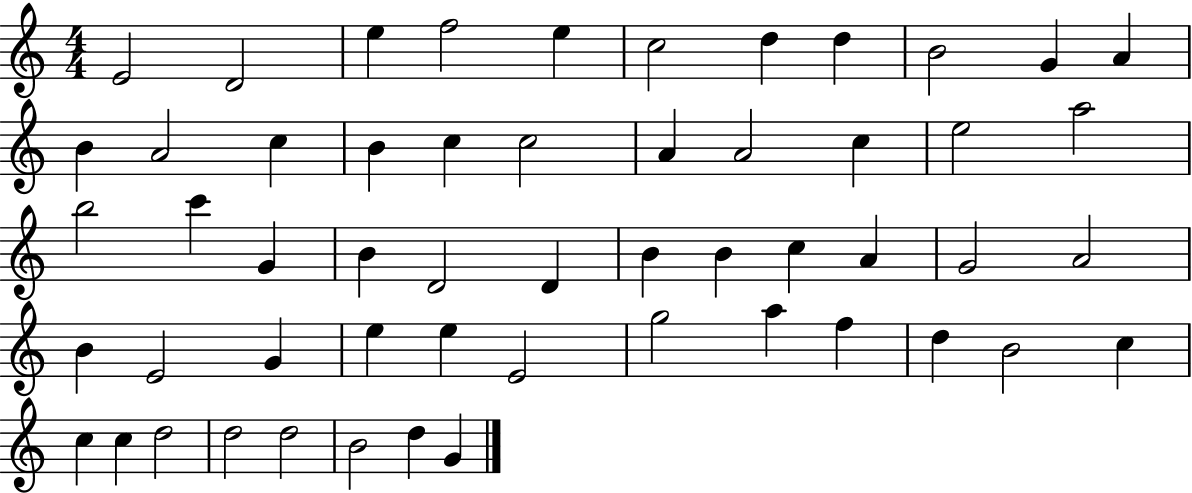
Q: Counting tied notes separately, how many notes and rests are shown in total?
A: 54